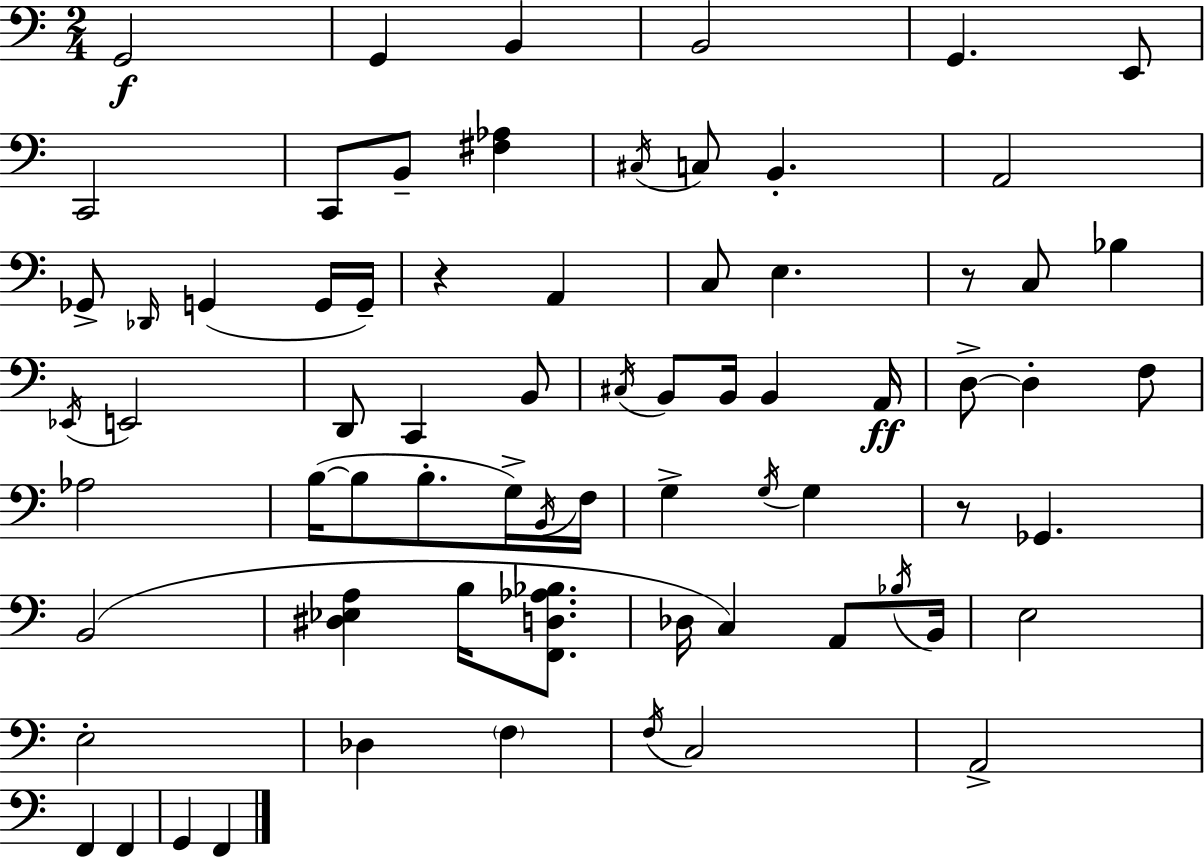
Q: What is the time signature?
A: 2/4